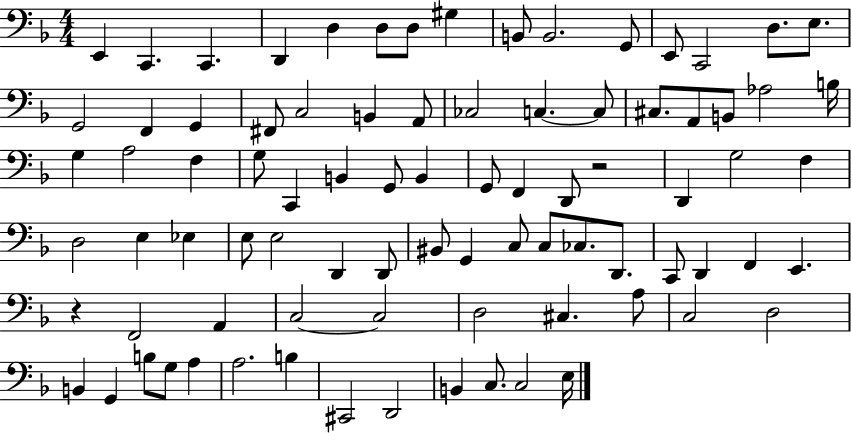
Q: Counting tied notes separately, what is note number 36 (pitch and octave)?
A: B2